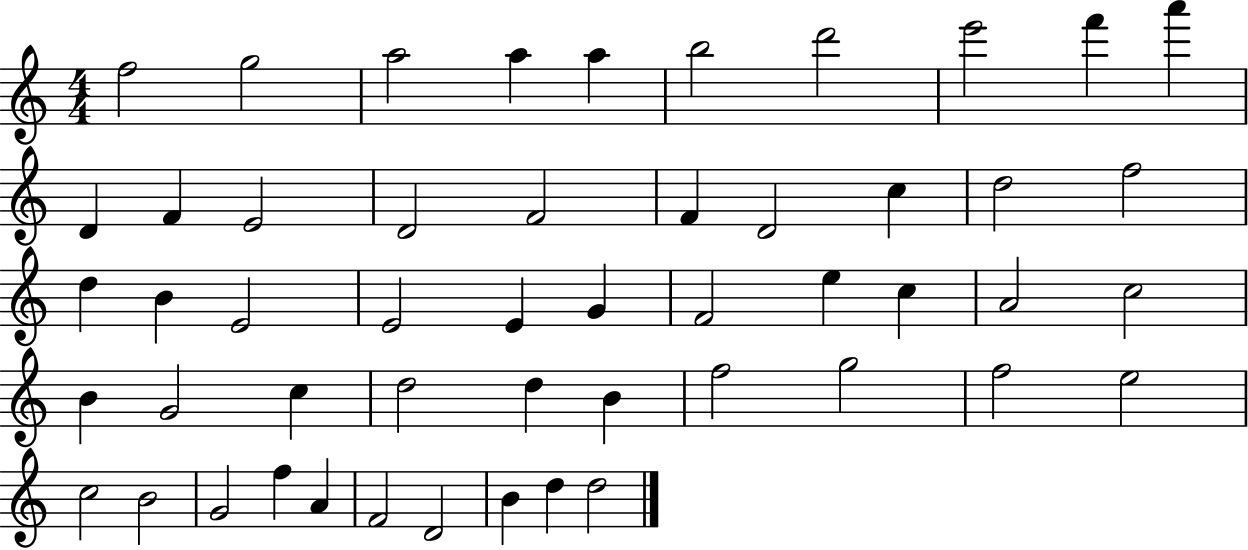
F5/h G5/h A5/h A5/q A5/q B5/h D6/h E6/h F6/q A6/q D4/q F4/q E4/h D4/h F4/h F4/q D4/h C5/q D5/h F5/h D5/q B4/q E4/h E4/h E4/q G4/q F4/h E5/q C5/q A4/h C5/h B4/q G4/h C5/q D5/h D5/q B4/q F5/h G5/h F5/h E5/h C5/h B4/h G4/h F5/q A4/q F4/h D4/h B4/q D5/q D5/h